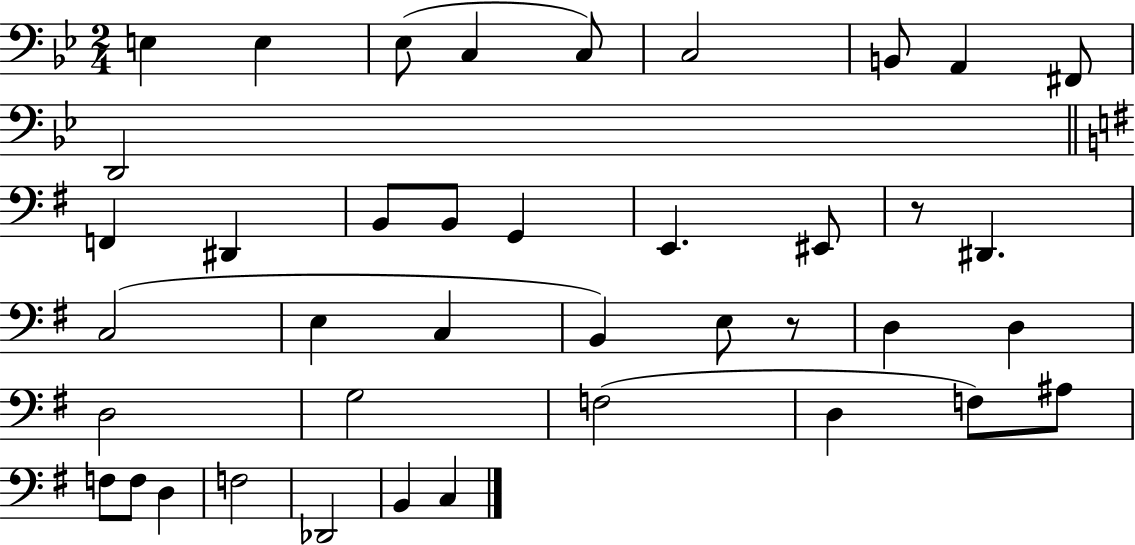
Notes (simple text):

E3/q E3/q Eb3/e C3/q C3/e C3/h B2/e A2/q F#2/e D2/h F2/q D#2/q B2/e B2/e G2/q E2/q. E#2/e R/e D#2/q. C3/h E3/q C3/q B2/q E3/e R/e D3/q D3/q D3/h G3/h F3/h D3/q F3/e A#3/e F3/e F3/e D3/q F3/h Db2/h B2/q C3/q